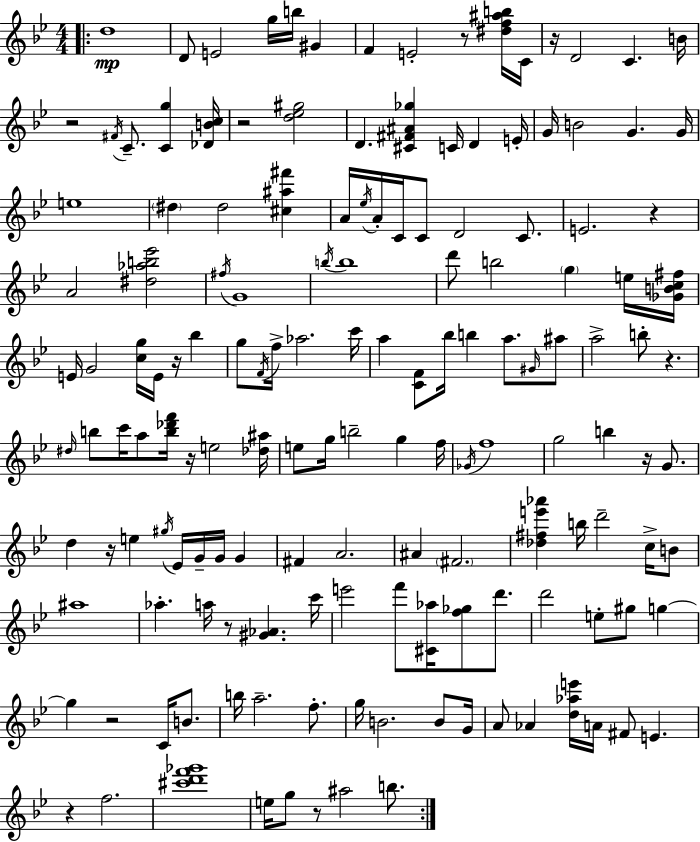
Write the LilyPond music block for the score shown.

{
  \clef treble
  \numericTimeSignature
  \time 4/4
  \key g \minor
  \repeat volta 2 { \bar ".|:" d''1\mp | d'8 e'2 g''16 b''16 gis'4 | f'4 e'2-. r8 <dis'' f'' ais'' b''>16 c'16 | r16 d'2 c'4. b'16 | \break r2 \acciaccatura { fis'16 } c'8.-- <c' g''>4 <des' b' c''>16 | r2 <d'' ees'' gis''>2 | d'4. <cis' fis' ais' ges''>4 c'16 d'4 e'16-. | g'16 b'2 g'4. g'16 | \break e''1 | \parenthesize dis''4 dis''2 <cis'' ais'' fis'''>4 | a'16 \acciaccatura { ees''16 } a'16-. c'16 c'8 d'2 c'8. | e'2. r4 | \break a'2 <dis'' aes'' b'' ees'''>2 | \acciaccatura { fis''16 } g'1 | \acciaccatura { b''16 } b''1 | d'''8 b''2 \parenthesize g''4 e''16 <ges' b' c'' fis''>16 | \break e'16 g'2 <c'' g''>16 e'16 r16 bes''4 | g''8 \acciaccatura { f'16 } f''16-> aes''2. c'''16 | a''4 <c' f'>8 bes''16 b''4 a''8. \grace { gis'16 } ais''8 | a''2-> b''8-. r4. | \break \grace { dis''16 } b''8 c'''16 a''8 <b'' des''' f'''>16 r16 e''2 <des'' ais''>16 | e''8 g''16 b''2-- g''4 f''16 | \acciaccatura { ges'16 } f''1 | g''2 b''4 r16 g'8. | \break d''4 r16 e''4 \acciaccatura { gis''16 } ees'16 g'16-- g'16 g'4 | fis'4 a'2. | ais'4 \parenthesize fis'2. | <des'' fis'' e''' aes'''>4 b''16 d'''2-- c''16-> b'8 | \break ais''1 | aes''4.-. a''16 r8 <gis' aes'>4. c'''16 | e'''2 f'''8 <cis' aes''>16 <f'' ges''>8 d'''8. | d'''2 e''8-. gis''8 g''4~ | \break g''4 r2 c'16 b'8. | b''16 a''2.-- f''8.-. | g''16 b'2. b'8 g'16 | a'8 aes'4 <d'' aes'' e'''>16 a'16 fis'8 e'4. | \break r4 f''2. | <cis''' d''' f''' ges'''>1 | e''16 g''8 r8 ais''2 b''8. | }
}